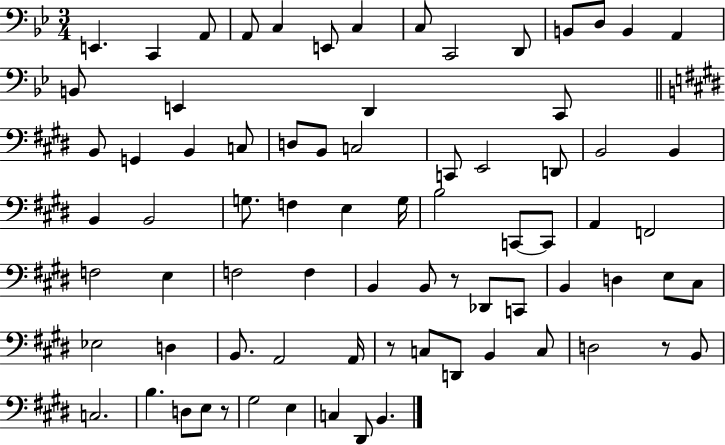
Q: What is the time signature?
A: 3/4